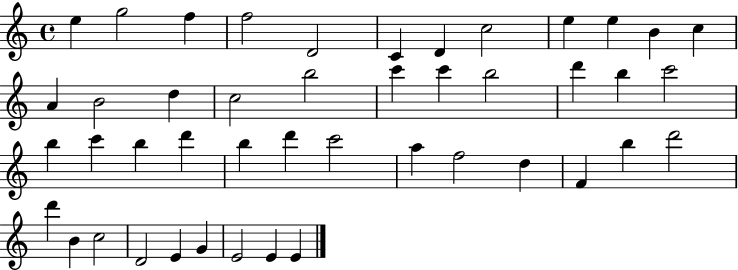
{
  \clef treble
  \time 4/4
  \defaultTimeSignature
  \key c \major
  e''4 g''2 f''4 | f''2 d'2 | c'4 d'4 c''2 | e''4 e''4 b'4 c''4 | \break a'4 b'2 d''4 | c''2 b''2 | c'''4 c'''4 b''2 | d'''4 b''4 c'''2 | \break b''4 c'''4 b''4 d'''4 | b''4 d'''4 c'''2 | a''4 f''2 d''4 | f'4 b''4 d'''2 | \break d'''4 b'4 c''2 | d'2 e'4 g'4 | e'2 e'4 e'4 | \bar "|."
}